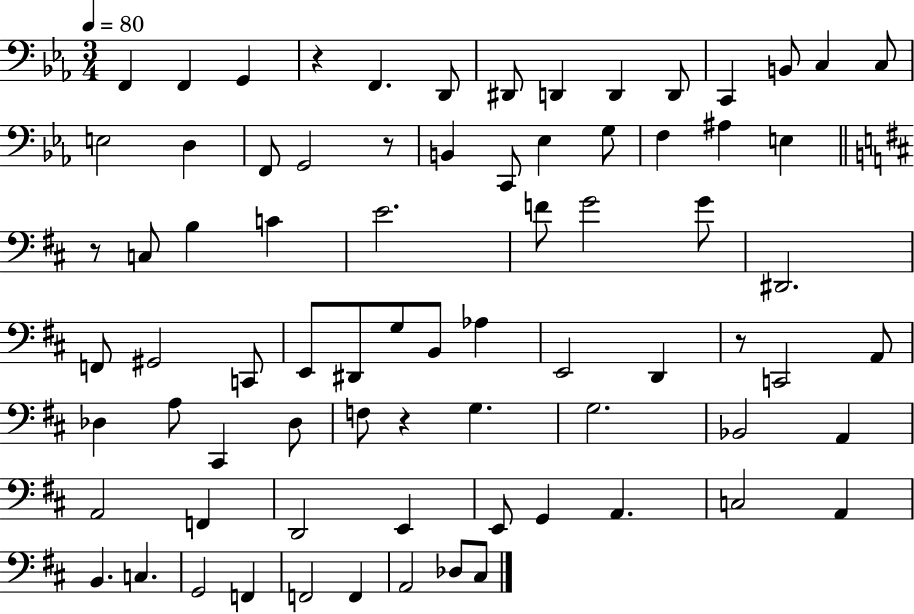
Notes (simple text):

F2/q F2/q G2/q R/q F2/q. D2/e D#2/e D2/q D2/q D2/e C2/q B2/e C3/q C3/e E3/h D3/q F2/e G2/h R/e B2/q C2/e Eb3/q G3/e F3/q A#3/q E3/q R/e C3/e B3/q C4/q E4/h. F4/e G4/h G4/e D#2/h. F2/e G#2/h C2/e E2/e D#2/e G3/e B2/e Ab3/q E2/h D2/q R/e C2/h A2/e Db3/q A3/e C#2/q Db3/e F3/e R/q G3/q. G3/h. Bb2/h A2/q A2/h F2/q D2/h E2/q E2/e G2/q A2/q. C3/h A2/q B2/q. C3/q. G2/h F2/q F2/h F2/q A2/h Db3/e C#3/e